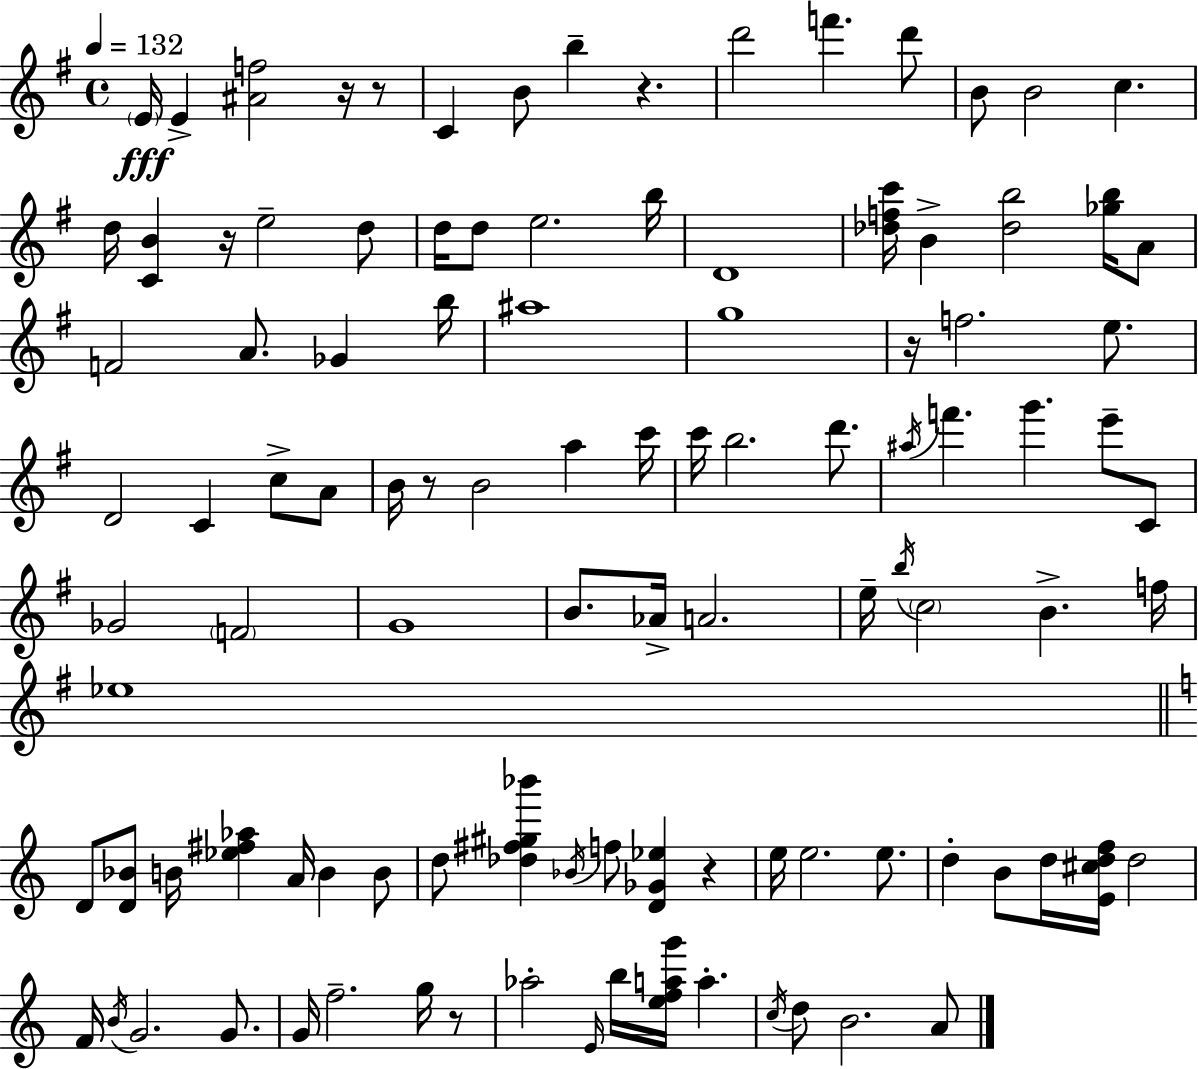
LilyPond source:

{
  \clef treble
  \time 4/4
  \defaultTimeSignature
  \key g \major
  \tempo 4 = 132
  \parenthesize e'16\fff e'4-> <ais' f''>2 r16 r8 | c'4 b'8 b''4-- r4. | d'''2 f'''4. d'''8 | b'8 b'2 c''4. | \break d''16 <c' b'>4 r16 e''2-- d''8 | d''16 d''8 e''2. b''16 | d'1 | <des'' f'' c'''>16 b'4-> <des'' b''>2 <ges'' b''>16 a'8 | \break f'2 a'8. ges'4 b''16 | ais''1 | g''1 | r16 f''2. e''8. | \break d'2 c'4 c''8-> a'8 | b'16 r8 b'2 a''4 c'''16 | c'''16 b''2. d'''8. | \acciaccatura { ais''16 } f'''4. g'''4. e'''8-- c'8 | \break ges'2 \parenthesize f'2 | g'1 | b'8. aes'16-> a'2. | e''16-- \acciaccatura { b''16 } \parenthesize c''2 b'4.-> f''16 | \break ees''1 | \bar "||" \break \key a \minor d'8 <d' bes'>8 b'16 <ees'' fis'' aes''>4 a'16 b'4 b'8 | d''8 <des'' fis'' gis'' bes'''>4 \acciaccatura { bes'16 } f''8 <d' ges' ees''>4 r4 | e''16 e''2. e''8. | d''4-. b'8 d''16 <e' cis'' d'' f''>16 d''2 | \break f'16 \acciaccatura { b'16 } g'2. g'8. | g'16 f''2.-- g''16 r8 | aes''2-. \grace { e'16 } b''16 <e'' f'' a'' g'''>16 a''4.-. | \acciaccatura { c''16 } d''8 b'2. a'8 | \break \bar "|."
}